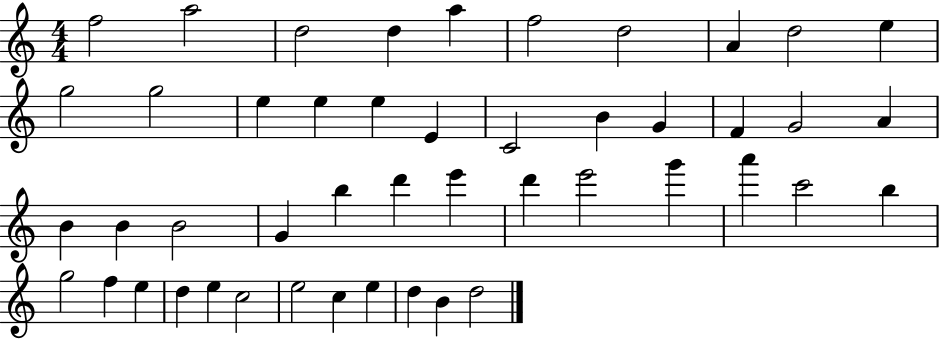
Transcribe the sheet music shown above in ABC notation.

X:1
T:
M:4/4
L:1/8
K:C
f4 a4 | d4 d2 a2 | f4 d4 | A2 d4 e2 |
g4 g4 | e2 e2 e2 E2 | C4 B2 G2 | F2 G4 A2 |
B2 B2 B4 | G2 b2 d'2 e'2 | d'2 e'4 g'2 | a'2 c'4 b2 |
g4 f2 e2 | d2 e2 c4 | e4 c2 e2 | d2 B2 d4 |]